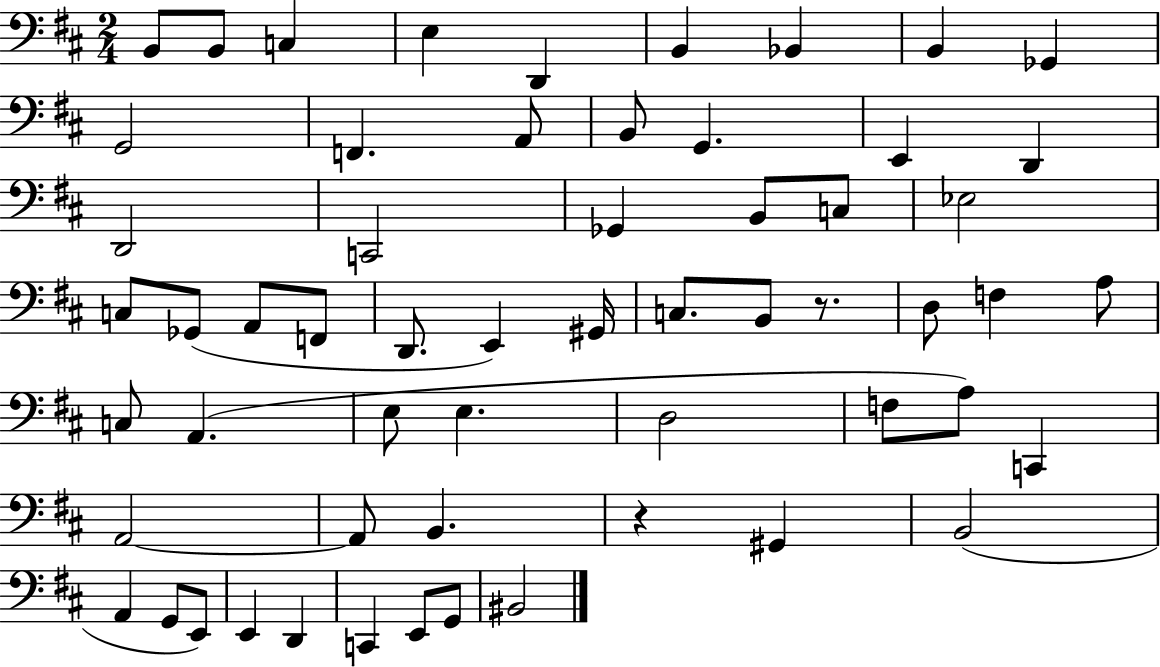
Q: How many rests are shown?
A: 2